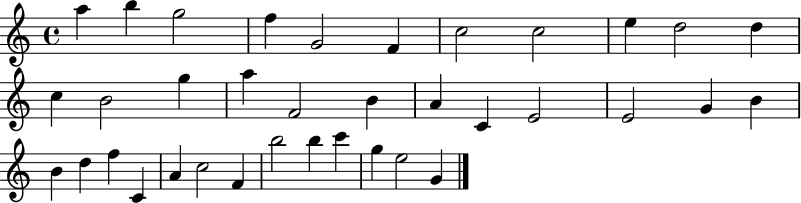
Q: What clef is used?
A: treble